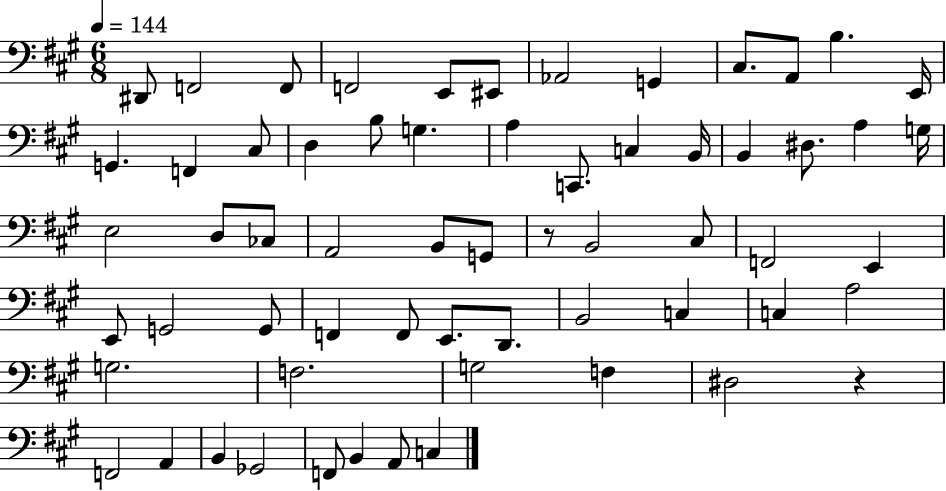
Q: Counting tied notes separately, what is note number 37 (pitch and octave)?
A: E2